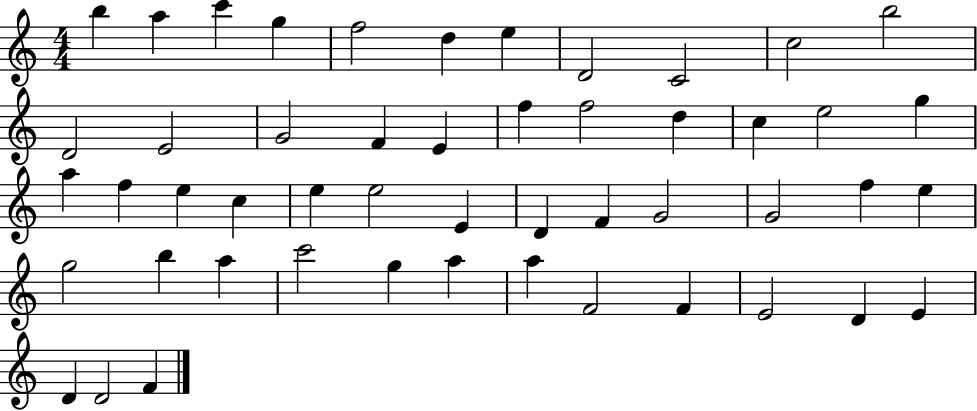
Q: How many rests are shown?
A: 0